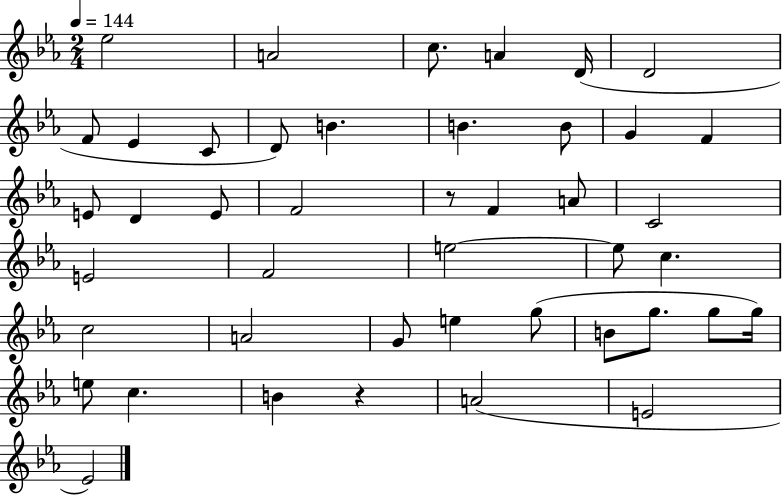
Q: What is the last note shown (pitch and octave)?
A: Eb4